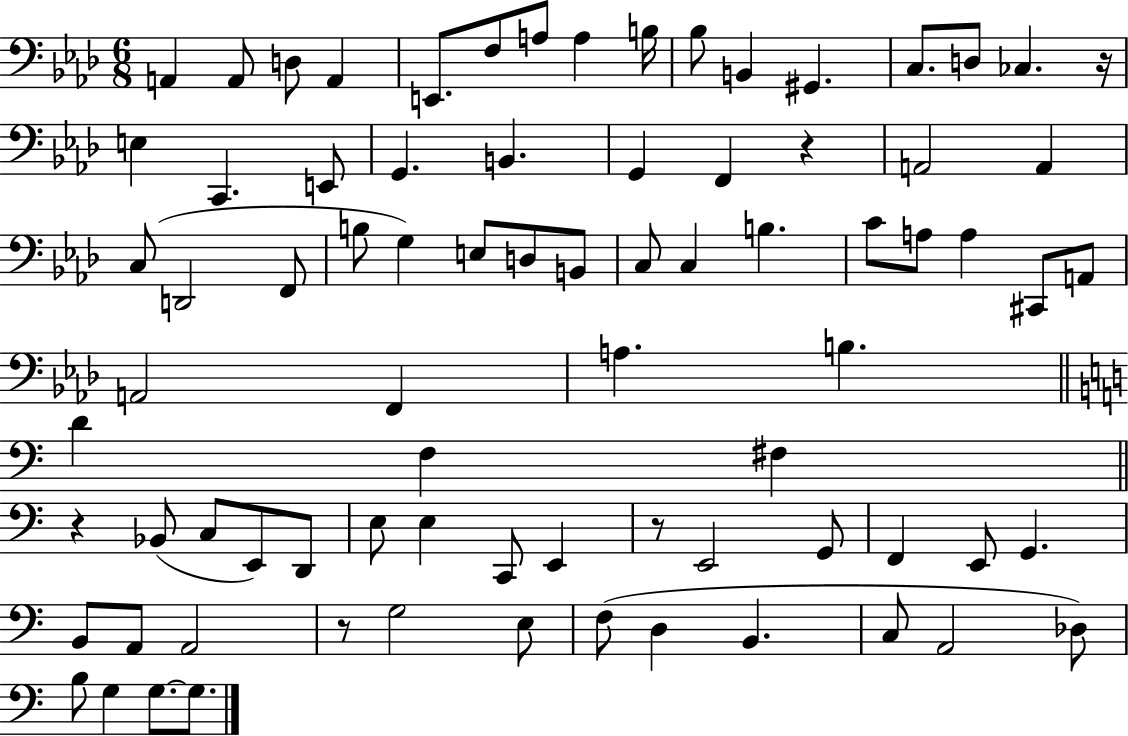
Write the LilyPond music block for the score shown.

{
  \clef bass
  \numericTimeSignature
  \time 6/8
  \key aes \major
  a,4 a,8 d8 a,4 | e,8. f8 a8 a4 b16 | bes8 b,4 gis,4. | c8. d8 ces4. r16 | \break e4 c,4. e,8 | g,4. b,4. | g,4 f,4 r4 | a,2 a,4 | \break c8( d,2 f,8 | b8 g4) e8 d8 b,8 | c8 c4 b4. | c'8 a8 a4 cis,8 a,8 | \break a,2 f,4 | a4. b4. | \bar "||" \break \key c \major d'4 f4 fis4 | \bar "||" \break \key c \major r4 bes,8( c8 e,8) d,8 | e8 e4 c,8 e,4 | r8 e,2 g,8 | f,4 e,8 g,4. | \break b,8 a,8 a,2 | r8 g2 e8 | f8( d4 b,4. | c8 a,2 des8) | \break b8 g4 g8.~ g8. | \bar "|."
}